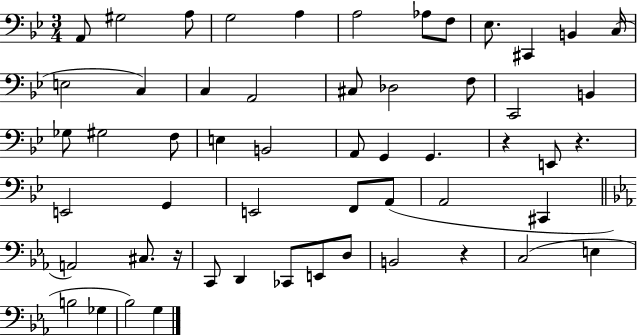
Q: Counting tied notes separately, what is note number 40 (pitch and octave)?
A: C2